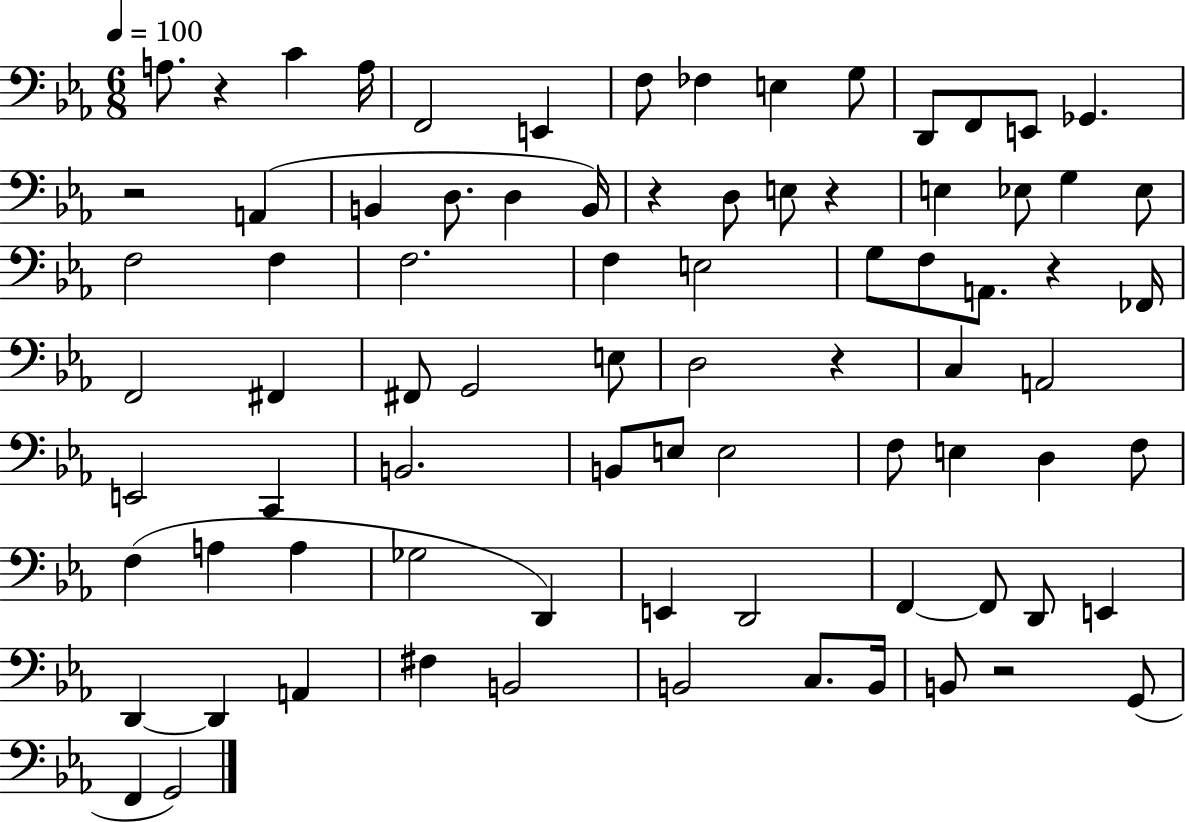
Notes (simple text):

A3/e. R/q C4/q A3/s F2/h E2/q F3/e Fb3/q E3/q G3/e D2/e F2/e E2/e Gb2/q. R/h A2/q B2/q D3/e. D3/q B2/s R/q D3/e E3/e R/q E3/q Eb3/e G3/q Eb3/e F3/h F3/q F3/h. F3/q E3/h G3/e F3/e A2/e. R/q Fb2/s F2/h F#2/q F#2/e G2/h E3/e D3/h R/q C3/q A2/h E2/h C2/q B2/h. B2/e E3/e E3/h F3/e E3/q D3/q F3/e F3/q A3/q A3/q Gb3/h D2/q E2/q D2/h F2/q F2/e D2/e E2/q D2/q D2/q A2/q F#3/q B2/h B2/h C3/e. B2/s B2/e R/h G2/e F2/q G2/h